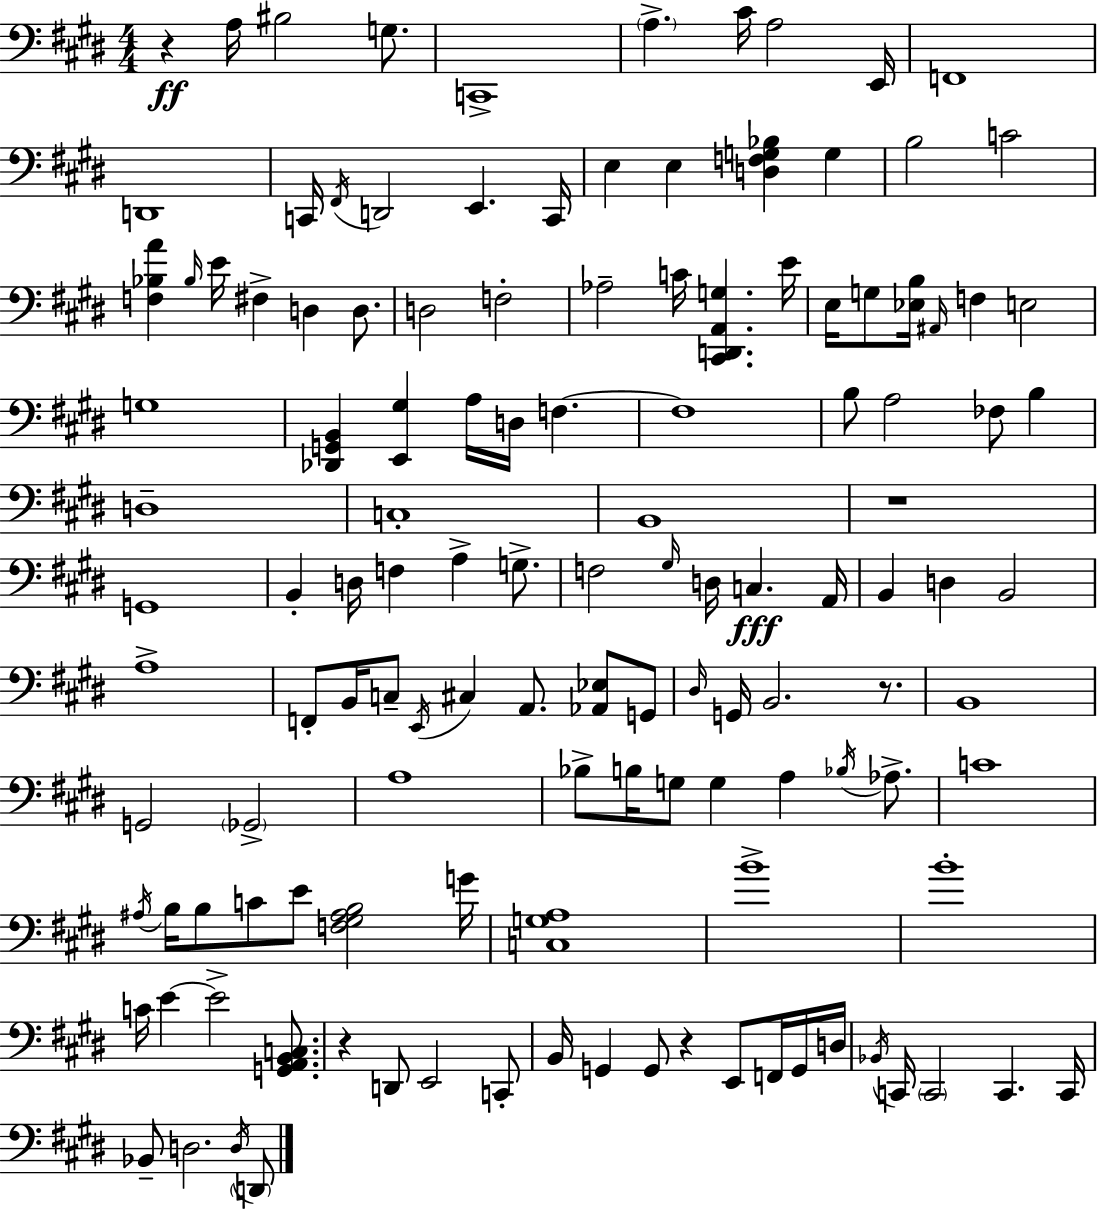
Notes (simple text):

R/q A3/s B#3/h G3/e. C2/w A3/q. C#4/s A3/h E2/s F2/w D2/w C2/s {F#2/s} D2/h E2/q. C2/s E3/q E3/q [D3,F3,G3,Bb3]/q G3/q B3/h C4/h [F3,Bb3,A4]/q {Bb3/s} E4/s F#3/q D3/q D3/e. D3/h F3/h Ab3/h C4/s [C#2,D2,A2,G3]/q. E4/s E3/s G3/e [Eb3,B3]/s {A#2/s} F3/q E3/h G3/w [Db2,G2,B2]/q [E2,G#3]/q A3/s D3/s F3/q. F3/w B3/e A3/h Fb3/e B3/q D3/w C3/w B2/w R/w G2/w B2/q D3/s F3/q A3/q G3/e. F3/h {G#3/s} D3/s C3/q. A2/s B2/q D3/q B2/h A3/w F2/e B2/s C3/e {E2/s} C#3/q A2/e. [Ab2,Eb3]/e G2/e {D#3/s} G2/s B2/h. R/e. B2/w G2/h Gb2/h A3/w Bb3/e B3/s G3/e G3/q A3/q {Bb3/s} Ab3/e. C4/w {A#3/s} B3/s B3/e C4/e E4/e [F3,G#3,A#3,B3]/h G4/s [C3,G3,A3]/w B4/w B4/w C4/s E4/q E4/h [G2,A2,B2,C3]/e. R/q D2/e E2/h C2/e B2/s G2/q G2/e R/q E2/e F2/s G2/s D3/s {Bb2/s} C2/s C2/h C2/q. C2/s Bb2/e D3/h. {D3/s} D2/e